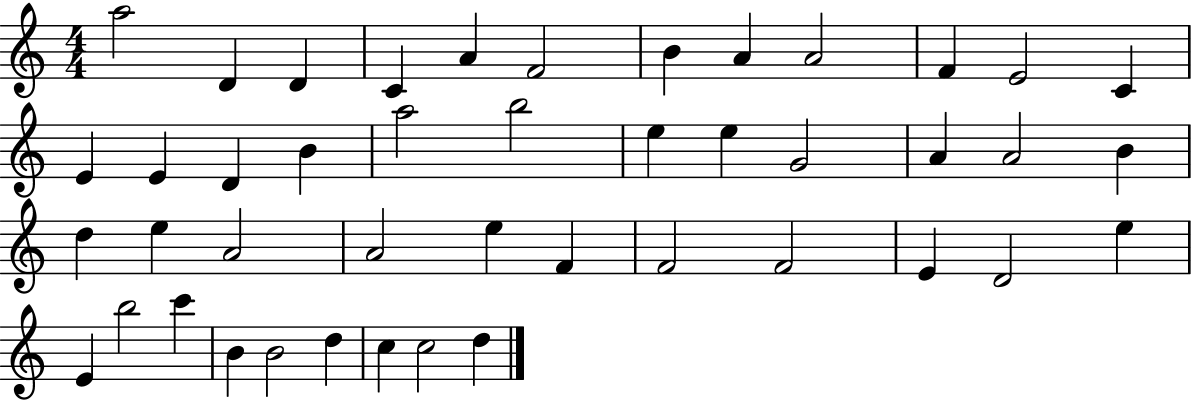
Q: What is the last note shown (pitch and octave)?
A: D5